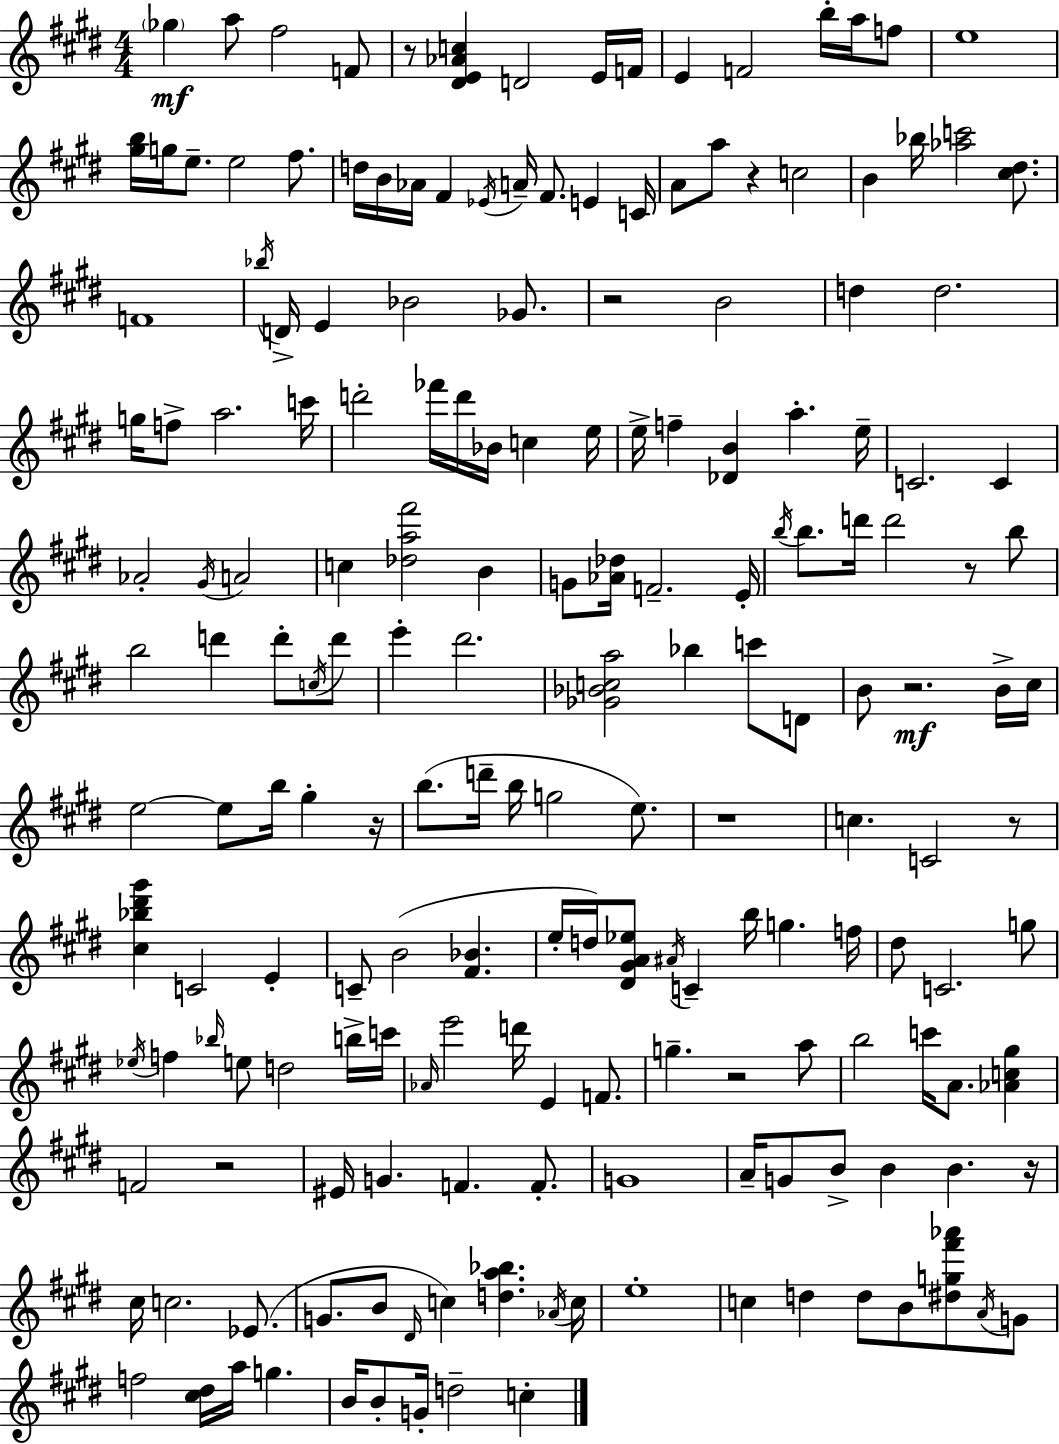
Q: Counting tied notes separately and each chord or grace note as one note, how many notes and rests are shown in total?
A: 185